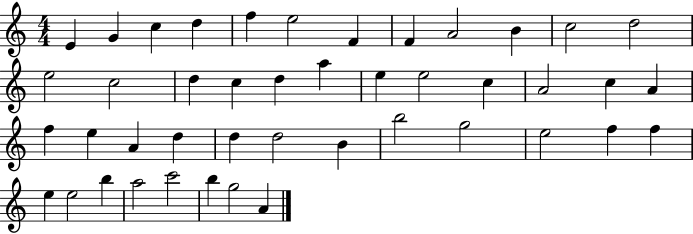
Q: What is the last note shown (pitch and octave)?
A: A4